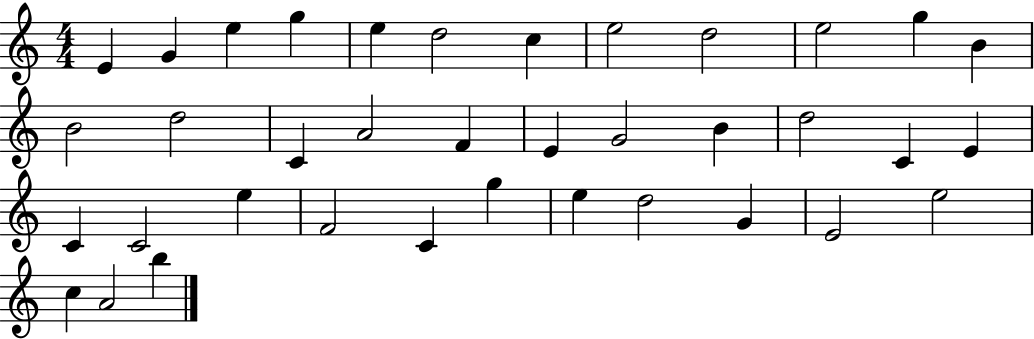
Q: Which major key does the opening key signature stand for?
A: C major